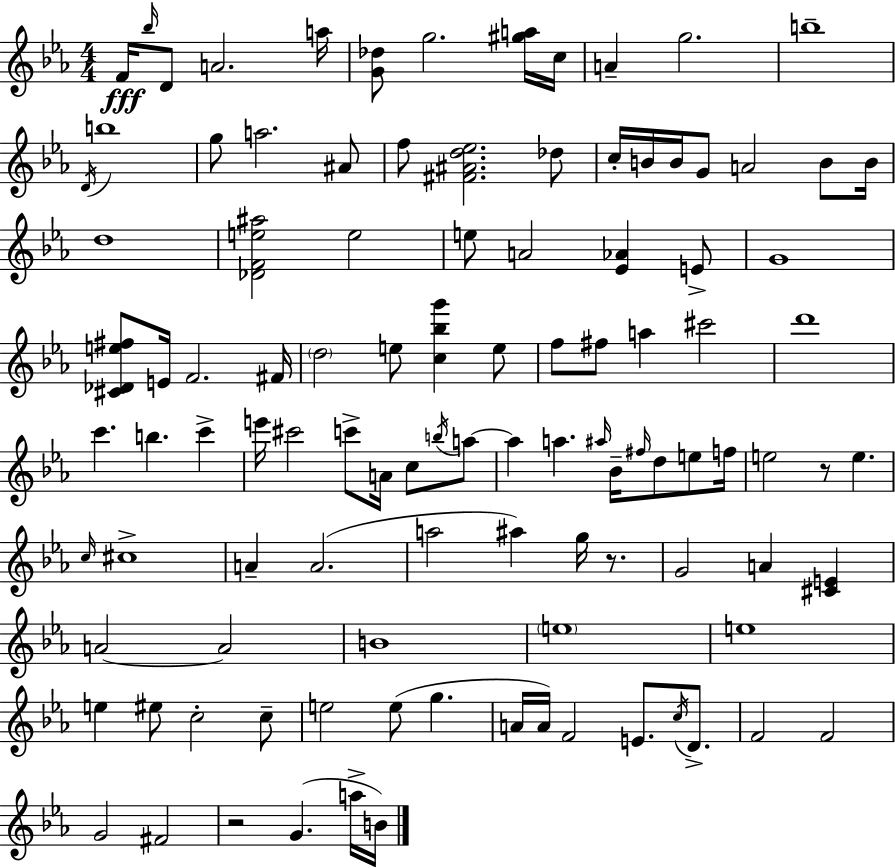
X:1
T:
M:4/4
L:1/8
K:Eb
!fff!F/2 {b/2} D =A6 =a/2 | [G_d] g6 [^g=a]/2 c/2 | !tenuto!=A2 g6 | !tenuto!=b8 |
{/D/2} =b8 | g =a6 ^A | f [^F^Ade]6 _d | .c/2 =B/2 =B/2 G =A4 =B =B/2 |
d8 | [_DF=e^a]4 =e4 | =e =A4 [_E_A]2 !accent!=E | G8 |
[^C_D=e^f] =E/2 =F6 ^F/2 | d4 =e [cbg']2 =e | f ^f =a2 ^c'4 | d'8 |
c'3 =b3 !accent!c'2 | =e'/2 ^c'4 !accent!=c' =A/2 =c {/=b/2} =a- | =a2 =a3 {^a/2} !tenuto!B/2 {^f/2} d =e =f/2 | =e4 z =e3 |
{c/2} !accent!^c8 | !tenuto!=A2 (=A6 | =a4 ^a2) g/2 z3/2 | G4 =A2 [^C=E]2 |
=A4- =A4 | =B8 | =e8 | =e8 |
=e2 ^e .c4 !tenuto!c | =e4 (=e g3 | =A/2 =A/2) F4 =E3/2 {/c/2} !accent!D3/2 | F4 F4 |
G4 ^F4 | z4 (G3 !accent!=a/2 =B/2) |]